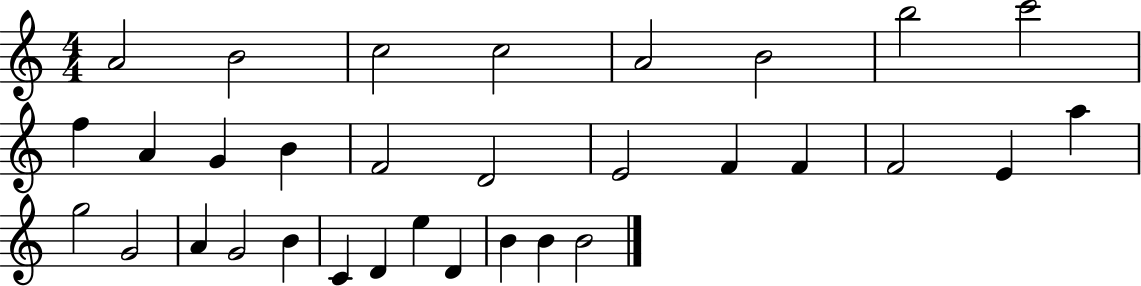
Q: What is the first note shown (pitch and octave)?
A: A4